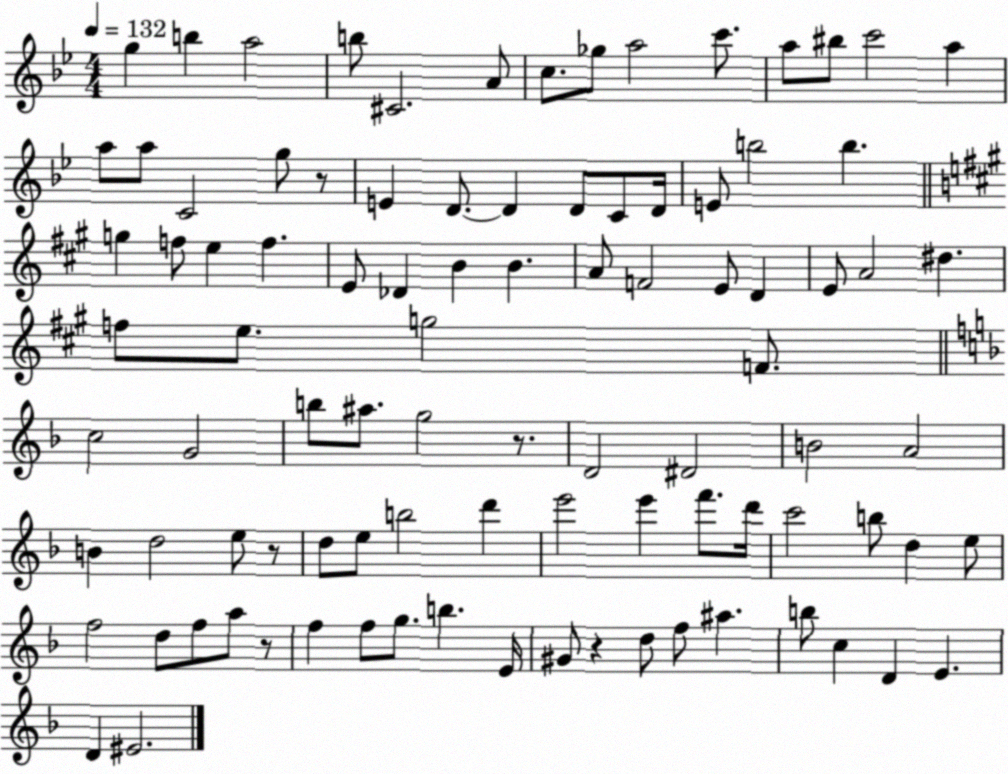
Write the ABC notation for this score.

X:1
T:
M:4/4
L:1/8
Q:1/4=132
K:Bb
g2 =b2 a4 | =b ^C6 A | c3/2 _g a4 c'3/2 | a ^b c'4 a2 |
a a C4 g z | =E2 D3/2- D2 D C D/2 | =E =b4 =b3 ||
K:A
=g2 =f e2 =f3 | E _D2 B2 B3 | A =F4 E D2 | E A4 ^d3 |
=f e3/2 =g4 =F3/2 ||
K:F
c4 G4 | =b ^a3/2 g4 z3/2 | D4 ^D4 | =B4 A4 |
=B2 d4 e z | d e =b4 d'2 | e'4 e'2 f'3/2 d'/2 | c'4 =b d2 e |
f4 d f a z | f2 f g3/2 =b3 E/2 | ^G z2 d f ^a3 | =b c2 D2 E3 |
D2 ^E6 |]